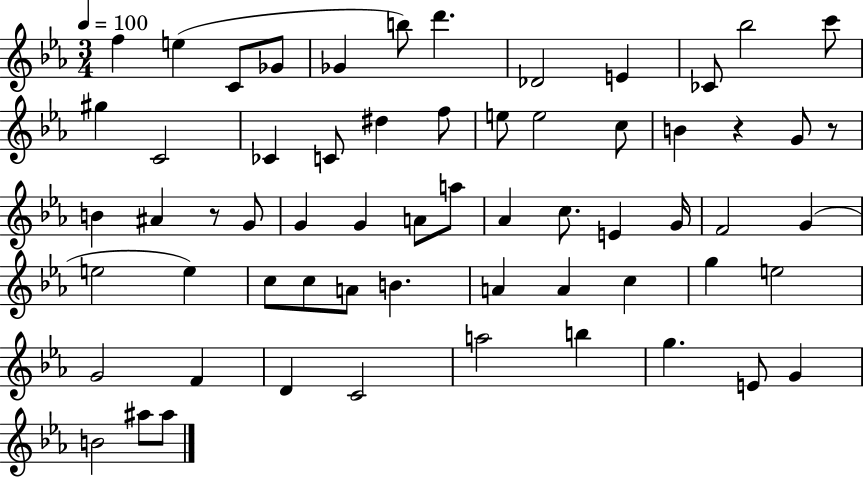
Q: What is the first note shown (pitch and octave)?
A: F5